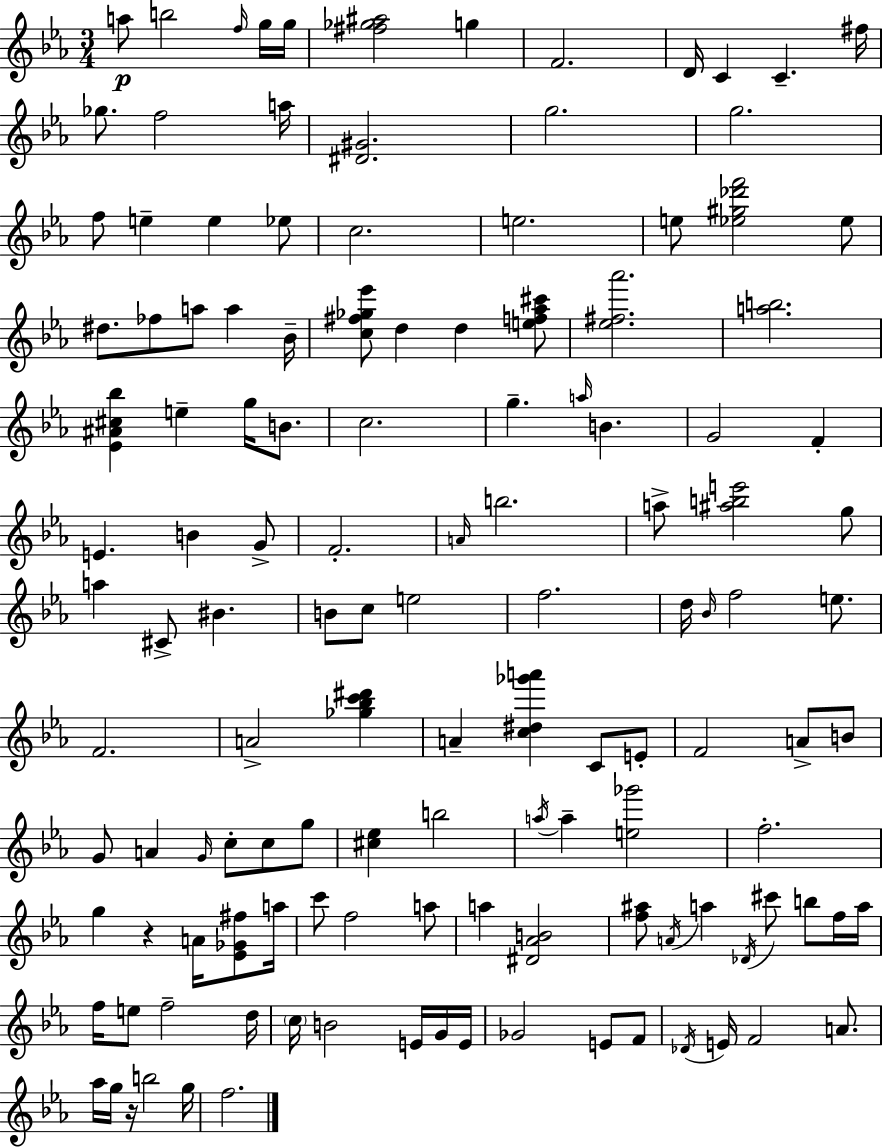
A5/e B5/h {F5/s} G5/s G5/s [F#5,Gb5,A#5]/h G5/q F4/h. D4/s C4/q C4/q. F#5/s Gb5/e. F5/h A5/s [D#4,G#4]/h. G5/h. G5/h. F5/e E5/q E5/q Eb5/e C5/h. E5/h. E5/e [Eb5,G#5,Db6,F6]/h Eb5/e D#5/e. Fb5/e A5/e A5/q Bb4/s [C5,F#5,Gb5,Eb6]/e D5/q D5/q [E5,F5,Ab5,C#6]/e [Eb5,F#5,Ab6]/h. [A5,B5]/h. [Eb4,A#4,C#5,Bb5]/q E5/q G5/s B4/e. C5/h. G5/q. {A5/s} B4/q. G4/h F4/q E4/q. B4/q G4/e F4/h. {A4/s} B5/h. A5/e [A#5,B5,E6]/h G5/e A5/q C#4/e B#4/q. B4/e C5/e E5/h F5/h. D5/s {Bb4/s} F5/h E5/e. F4/h. A4/h [Gb5,Bb5,C6,D#6]/q A4/q [C5,D#5,Gb6,A6]/q C4/e E4/e F4/h A4/e B4/e G4/e A4/q {G4/s} C5/e C5/e G5/e [C#5,Eb5]/q B5/h {A5/s} A5/q [E5,Gb6]/h F5/h. G5/q R/q A4/s [Eb4,Gb4,F#5]/e A5/s C6/e F5/h A5/e A5/q [D#4,Ab4,B4]/h [F5,A#5]/e {A4/s} A5/q {Db4/s} C#6/e B5/e F5/s A5/s F5/s E5/e F5/h D5/s C5/s B4/h E4/s G4/s E4/s Gb4/h E4/e F4/e {Db4/s} E4/s F4/h A4/e. Ab5/s G5/s R/s B5/h G5/s F5/h.